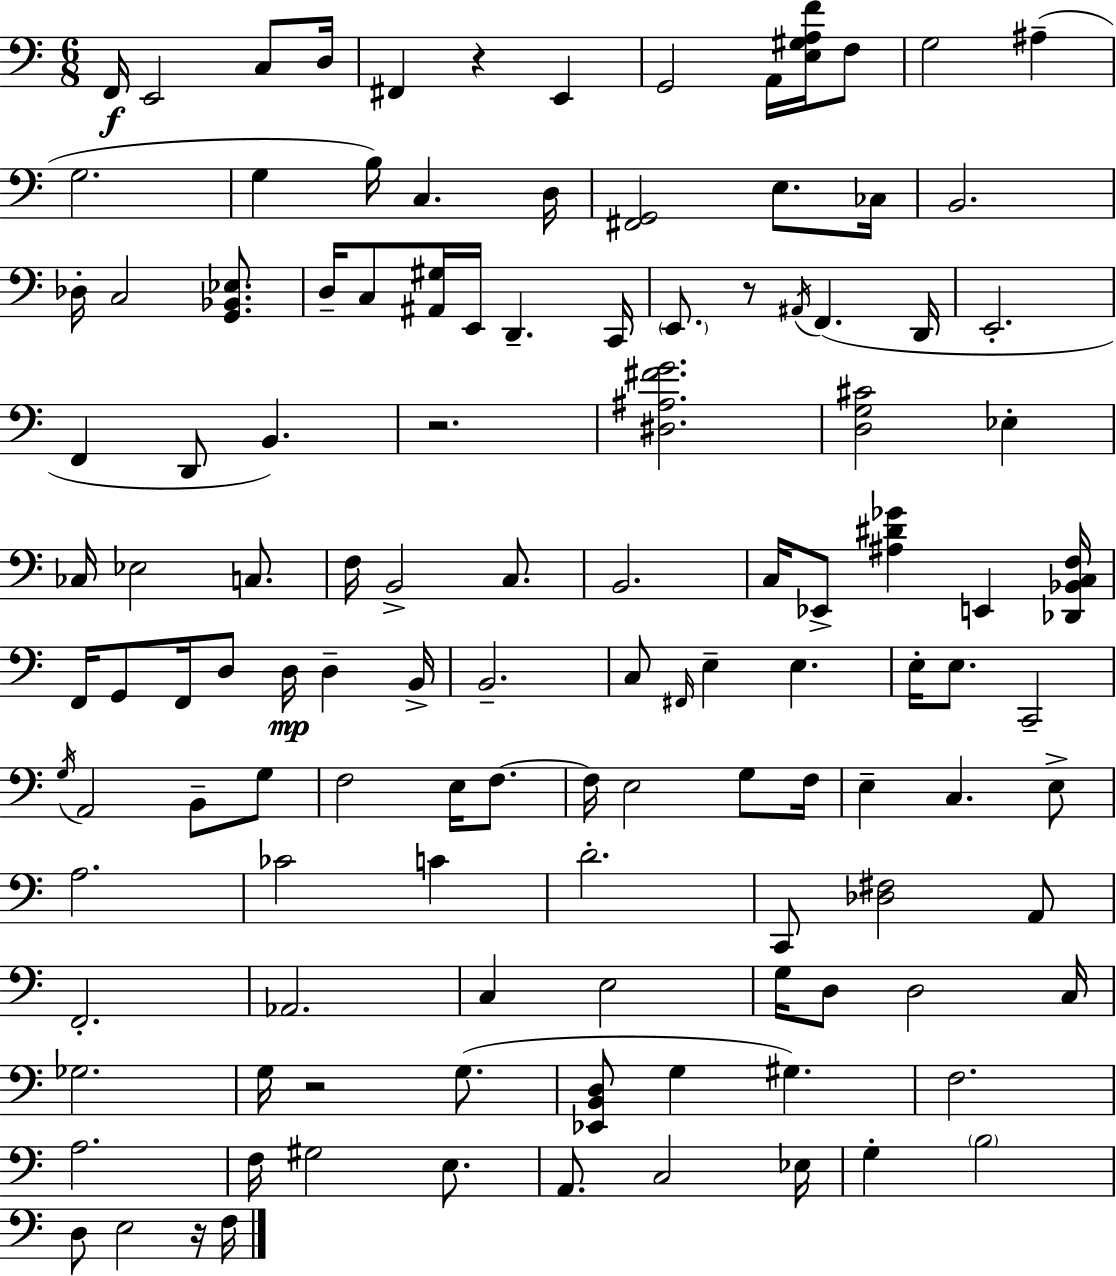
X:1
T:
M:6/8
L:1/8
K:Am clef=bass
!f!F,,/2 E,,4 C, D,/2 | ^F,,2 z2 E,,2 | G,,4 A,,/2 [E,^G,A,F]/2 F, | G,4 (!tenuto!^A,2 |
G,6 | G,2 B,/2) C,3 D,/2 | [^F,,G,,]4 E,3/2 _C,/2 | B,,6 |
._D,/2 C,4 [G,,_B,,_E,]3/2 | !tenuto!D,/2 C, [^A,,^G,]/2 E,,/2 !tenuto!D,,3 C,,/2 | E,,3/2 z {/^A,,/2} (F,,3 D,,/2 | .E,,6 |
F,,2 D,, B,,3) | z6 | [^D,^A,^FG]6 | [D,G,^C]4 ._E,2 |
_C,/2 _E,4 =C,3/2 | F,/2 !accent!B,,4 C,3/2 | B,,6 | C,/2 !accent!_E,, [^A,^D_G]2 =E,,2 [_D,,_B,,C,F,]/2 |
F,,/2 G,, F,,/2 D, !mp!D,/2 !tenuto!D,2 !accent!B,,/2 | !tenuto!B,,6 | C, {^F,,/2} !tenuto!E,2 E,3 | .E,/2 E,3/2 !tenuto!C,,4 |
{/G,/2} A,,4 !tenuto!B,, G, | F,4 E,/2 F,3/2- | F,/2 E,4 G, F,/2 | !tenuto!E,2 C,3 !accent!E, |
A,6 | _C4 =C2 | .D6 | C,, [_D,^F,]4 A,, |
.F,,6 | _A,,6 | C,2 E,4 | G,/2 D, D,4 C,/2 |
_G,6 | G,/2 z4 (G,3/2 | [_E,,B,,D,] G,2 ^G,3) | F,6 |
A,6 | F,/2 ^G,4 E,3/2 | A,,3/2 C,4 _E,/2 | .G,2 B,4 |
D, E,4 z/2 F,/2 |]